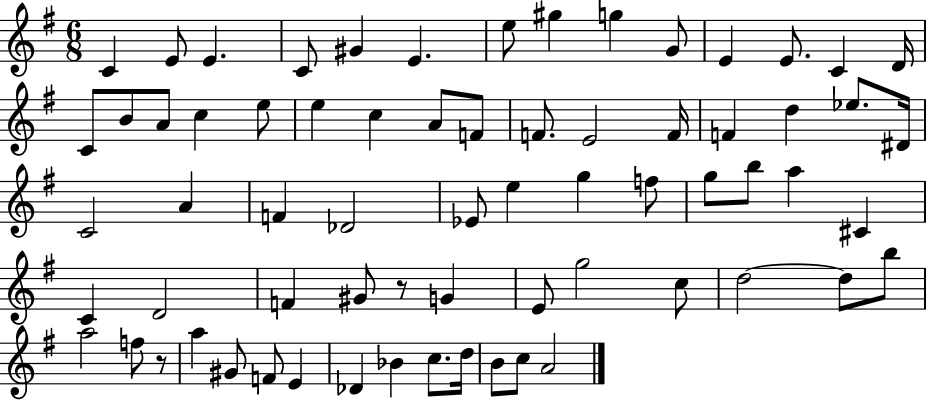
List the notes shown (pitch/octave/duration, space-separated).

C4/q E4/e E4/q. C4/e G#4/q E4/q. E5/e G#5/q G5/q G4/e E4/q E4/e. C4/q D4/s C4/e B4/e A4/e C5/q E5/e E5/q C5/q A4/e F4/e F4/e. E4/h F4/s F4/q D5/q Eb5/e. D#4/s C4/h A4/q F4/q Db4/h Eb4/e E5/q G5/q F5/e G5/e B5/e A5/q C#4/q C4/q D4/h F4/q G#4/e R/e G4/q E4/e G5/h C5/e D5/h D5/e B5/e A5/h F5/e R/e A5/q G#4/e F4/e E4/q Db4/q Bb4/q C5/e. D5/s B4/e C5/e A4/h